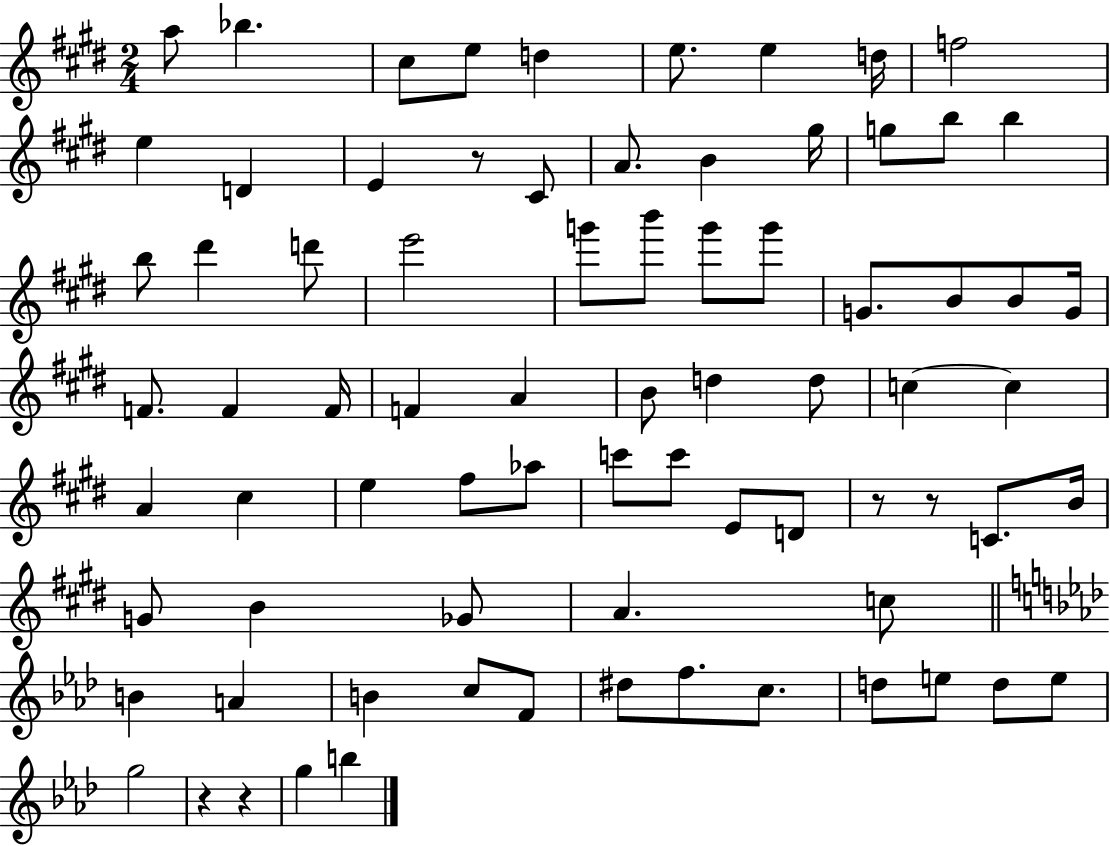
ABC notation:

X:1
T:
M:2/4
L:1/8
K:E
a _b3 | c e =d2 | e3/2 e2 =d/2 | =f4 |
e2 =D2 | E2 z C | A3/2 B2 g/2 | =g b b2 |
b d'2 =d' | e'4 | =g' b' =g' =g' | =G3/2 B B =G/2 |
=F3/2 =F2 =F/2 | =F2 A2 | B =d2 =d | =c2- =c2 |
A2 c2 | e2 f _a | =c' =c' E =D | z z =C3/2 B/2 |
=G B2 _G | A3 =c ||
K:Ab
=B2 =A2 | =B2 c F | ^d f3/2 c3/2 | =d =e =d =e |
g4 | z2 z2 | g2 =b2 |]